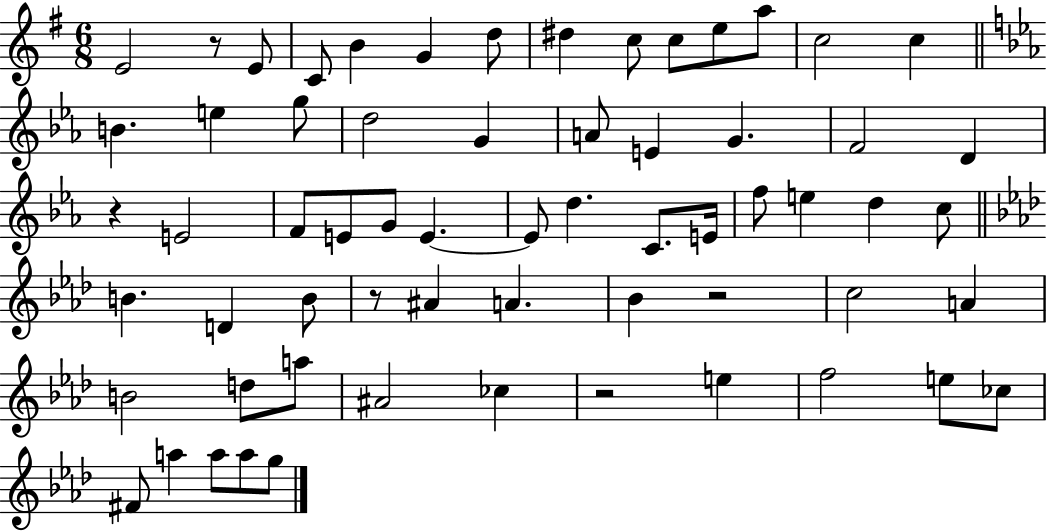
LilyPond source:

{
  \clef treble
  \numericTimeSignature
  \time 6/8
  \key g \major
  e'2 r8 e'8 | c'8 b'4 g'4 d''8 | dis''4 c''8 c''8 e''8 a''8 | c''2 c''4 | \break \bar "||" \break \key ees \major b'4. e''4 g''8 | d''2 g'4 | a'8 e'4 g'4. | f'2 d'4 | \break r4 e'2 | f'8 e'8 g'8 e'4.~ | e'8 d''4. c'8. e'16 | f''8 e''4 d''4 c''8 | \break \bar "||" \break \key aes \major b'4. d'4 b'8 | r8 ais'4 a'4. | bes'4 r2 | c''2 a'4 | \break b'2 d''8 a''8 | ais'2 ces''4 | r2 e''4 | f''2 e''8 ces''8 | \break fis'8 a''4 a''8 a''8 g''8 | \bar "|."
}